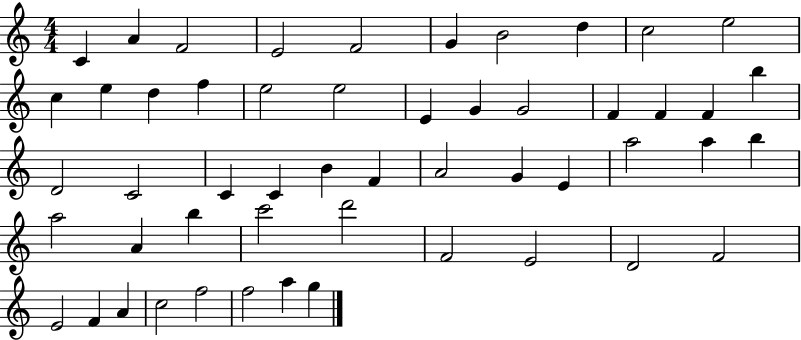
C4/q A4/q F4/h E4/h F4/h G4/q B4/h D5/q C5/h E5/h C5/q E5/q D5/q F5/q E5/h E5/h E4/q G4/q G4/h F4/q F4/q F4/q B5/q D4/h C4/h C4/q C4/q B4/q F4/q A4/h G4/q E4/q A5/h A5/q B5/q A5/h A4/q B5/q C6/h D6/h F4/h E4/h D4/h F4/h E4/h F4/q A4/q C5/h F5/h F5/h A5/q G5/q